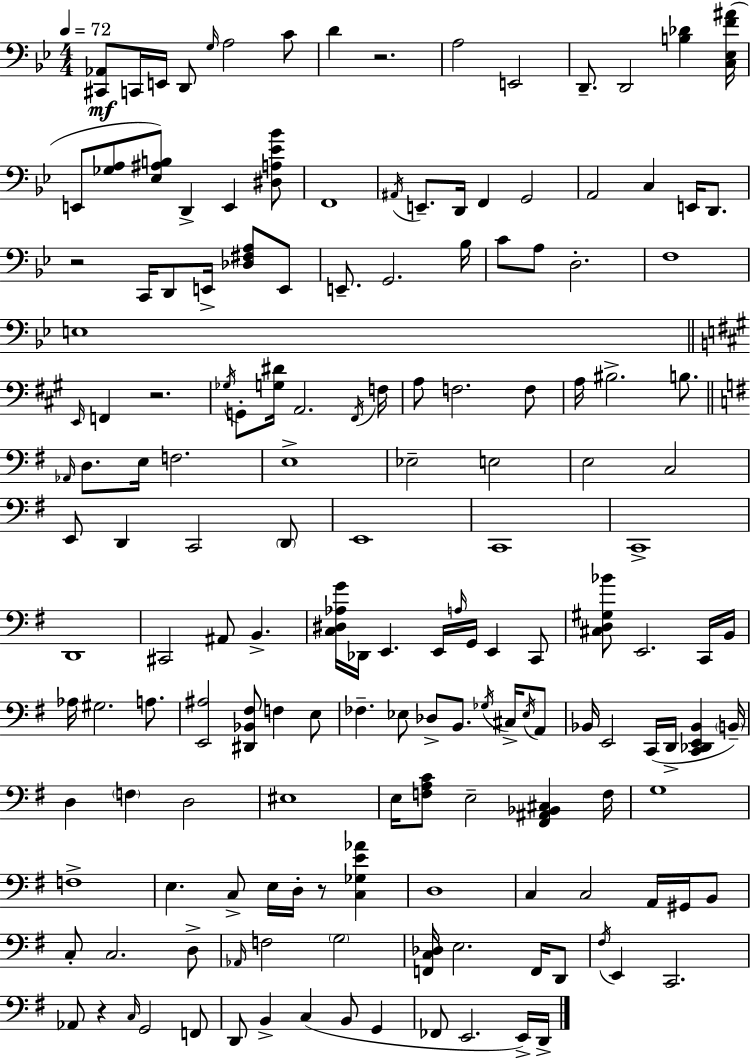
X:1
T:
M:4/4
L:1/8
Q:1/4=72
K:Gm clef=bass
!mf![^C,,_A,,] =C,,/2 =E,,/2 D,, {G,/2} =A,4 =C | D2 z6 | A,4 =E,,4 | !tenuto!D,,3/2 D,,4 [=B,_D]2 ([C,E,F^A]/2 |
=E,, [_G,A,] [_E,^A,=B,]) !accent!D,,2 =E,,2 [^D,=A,_E_B] | F,,8 | {/^A,,/2} !tenuto!=E,,3/2 D,,/2 F,,2 G,,4 | A,,4 C,2 =E,,/2 D,,3/2 |
z4 C,,/2 D,, !accent!=E,,/2 [_D,^F,A,] =E,, | !tenuto!=E,,3/2 G,,6 B,/2 | C A, .D,6 | F,8 |
=E,8 ||
K:A clef=bass
{E,,/2} =F,,2 z6 | {/_G,/2} .=G,, [=G,^D]/2 A,,6 {/F,,/2} =F,/2 | A, =F,6 =F, | A,/2 !accent!^B,6 =B,3/2 ||
K:Em clef=bass
{_A,,/2} D,3/2 E,/2 =F,6 | !accent!E,8 | !tenuto!_E,4 =E,4 | E,4 C,4 |
E,, D,,2 C,,4 D,, | E,,8 | C,,8 | !accent!C,,8 |
D,,8 | ^C,,4 ^A,, !accent!B,,3 | [C,^D,_A,G]/2 _D,,/2 E,,3 E,,/2 {=A,/2} G,,/2 E,,2 C,, | [^C,D,^G,_B] E,,6 =C,,/2 =B,,/2 |
_A,/2 ^G,6 =A,3/2 | [E,,^A,]4 [^D,,_B,,F,] =F,2 E, | !tenuto!_F,3 _E, !accent!_D, B,,3/2 {/_G,/2} !accent!^C,/2 {/_E,/2} A,, | _B,,/2 E,,4 (C,,/2 !accent!D,,/2 [C,,_D,,E,,_B,,]2 !tenuto!=B,,/2) |
D,2 =F,2 D,4 | ^E,8 | E,/2 [=F,A,C] !tenuto!E,4 [^F,,^A,,_B,,^C,]2 =F,/2 | G,8 |
!accent!=F,8 | E,3 !accent!C, E,/2 .D,/2 z [C,_G,E_A]2 | D,8 | C,2 C,4 A,,/2 ^G,,/2 B,, |
.C, C,6 !accent!D, | {_A,,/2} =F,4 G,4 | [=F,,C,_D,]/2 E,6 =F,,/2 =D,, | {/F,/2} E,,2 C,,6 |
_A,, z2 {C,/2} G,,4 =F,, | D,, !accent!B,,2 (C,2 B,, G,,2 | _F,, E,,6 !accent!E,,/2) !accent!D,,/2 |]